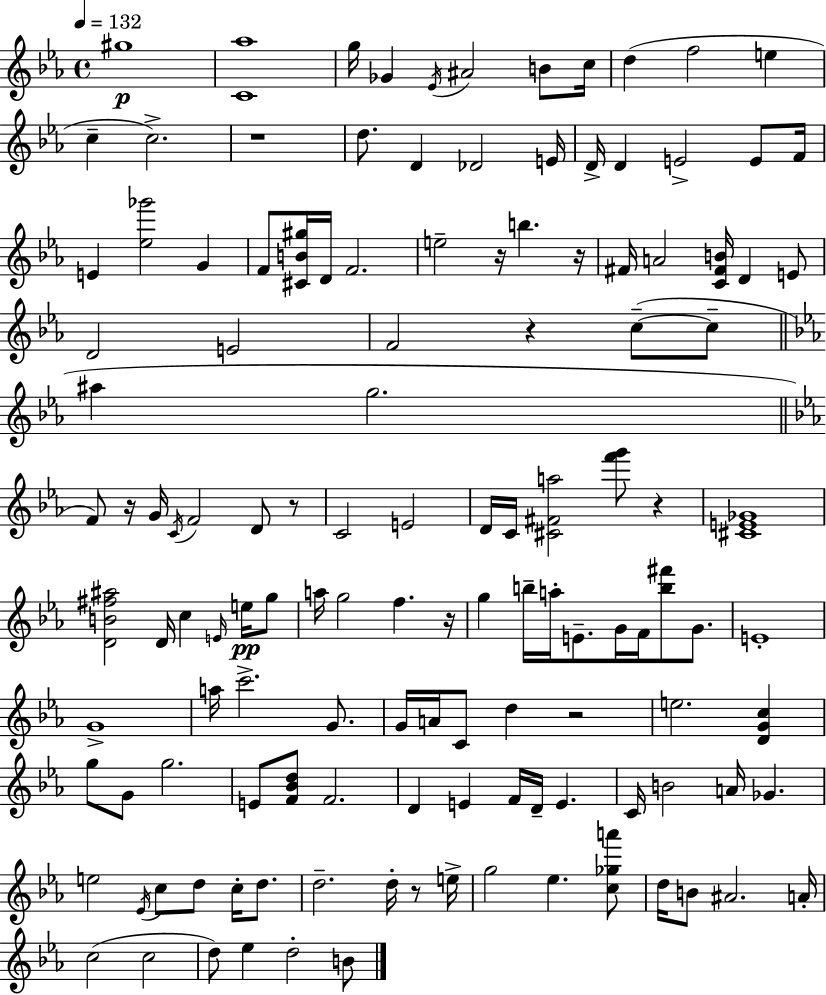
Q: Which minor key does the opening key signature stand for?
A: C minor